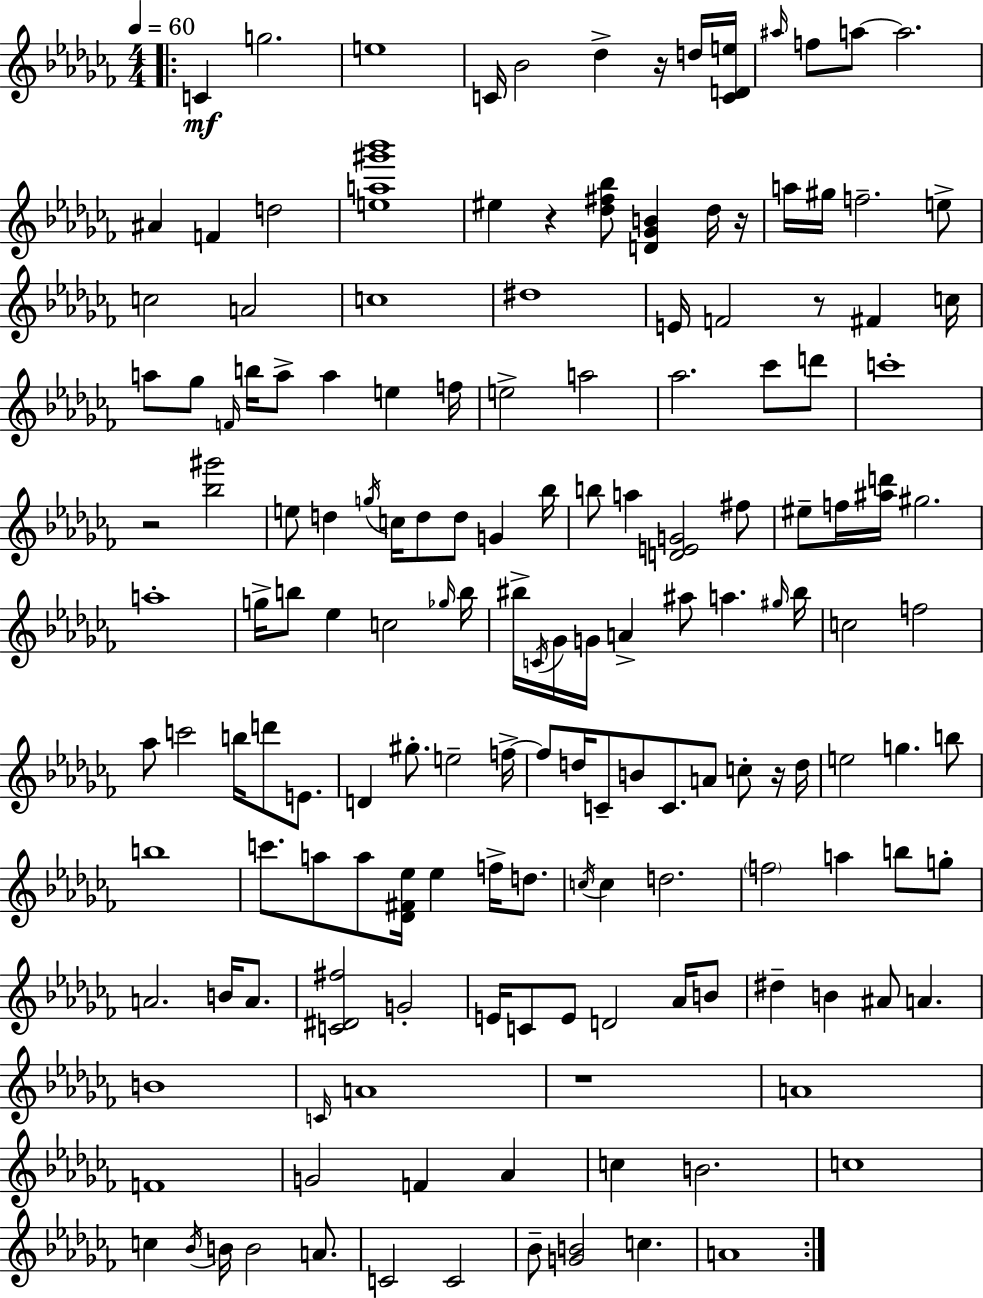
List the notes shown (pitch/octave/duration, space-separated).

C4/q G5/h. E5/w C4/s Bb4/h Db5/q R/s D5/s [C4,D4,E5]/s {A#5/s} F5/e A5/e A5/h. A#4/q F4/q D5/h [E5,A5,G#6,Bb6]/w E#5/q R/q [Db5,F#5,Bb5]/e [D4,Gb4,B4]/q Db5/s R/s A5/s G#5/s F5/h. E5/e C5/h A4/h C5/w D#5/w E4/s F4/h R/e F#4/q C5/s A5/e Gb5/e {F4/s} B5/s A5/e A5/q E5/q F5/s E5/h A5/h Ab5/h. Cb6/e D6/e C6/w R/h [Bb5,G#6]/h E5/e D5/q {G5/s} C5/s D5/e D5/e G4/q Bb5/s B5/e A5/q [D4,E4,G4]/h F#5/e E#5/e F5/s [A#5,D6]/s G#5/h. A5/w G5/s B5/e Eb5/q C5/h {Gb5/s} B5/s B#5/s {C4/s} Gb4/s G4/s A4/q A#5/e A5/q. {G#5/s} B#5/s C5/h F5/h Ab5/e C6/h B5/s D6/e E4/e. D4/q G#5/e. E5/h F5/s F5/e D5/s C4/e B4/e C4/e. A4/e C5/e R/s D5/s E5/h G5/q. B5/e B5/w C6/e. A5/e A5/e [Db4,F#4,Eb5]/s Eb5/q F5/s D5/e. {C5/s} C5/q D5/h. F5/h A5/q B5/e G5/e A4/h. B4/s A4/e. [C4,D#4,F#5]/h G4/h E4/s C4/e E4/e D4/h Ab4/s B4/e D#5/q B4/q A#4/e A4/q. B4/w {C4/s} A4/w R/w A4/w F4/w G4/h F4/q Ab4/q C5/q B4/h. C5/w C5/q {Bb4/s} B4/s B4/h A4/e. C4/h C4/h Bb4/e [G4,B4]/h C5/q. A4/w